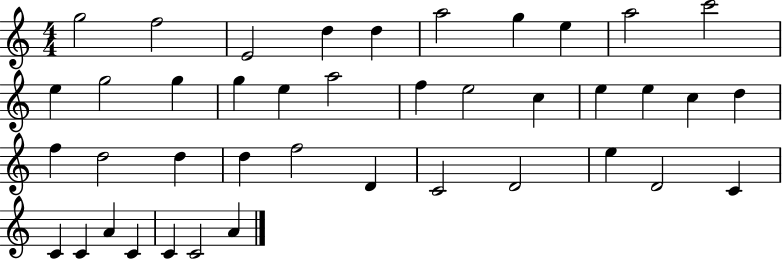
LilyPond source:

{
  \clef treble
  \numericTimeSignature
  \time 4/4
  \key c \major
  g''2 f''2 | e'2 d''4 d''4 | a''2 g''4 e''4 | a''2 c'''2 | \break e''4 g''2 g''4 | g''4 e''4 a''2 | f''4 e''2 c''4 | e''4 e''4 c''4 d''4 | \break f''4 d''2 d''4 | d''4 f''2 d'4 | c'2 d'2 | e''4 d'2 c'4 | \break c'4 c'4 a'4 c'4 | c'4 c'2 a'4 | \bar "|."
}